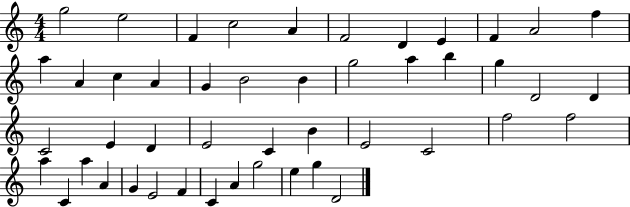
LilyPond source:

{
  \clef treble
  \numericTimeSignature
  \time 4/4
  \key c \major
  g''2 e''2 | f'4 c''2 a'4 | f'2 d'4 e'4 | f'4 a'2 f''4 | \break a''4 a'4 c''4 a'4 | g'4 b'2 b'4 | g''2 a''4 b''4 | g''4 d'2 d'4 | \break c'2 e'4 d'4 | e'2 c'4 b'4 | e'2 c'2 | f''2 f''2 | \break a''4 c'4 a''4 a'4 | g'4 e'2 f'4 | c'4 a'4 g''2 | e''4 g''4 d'2 | \break \bar "|."
}